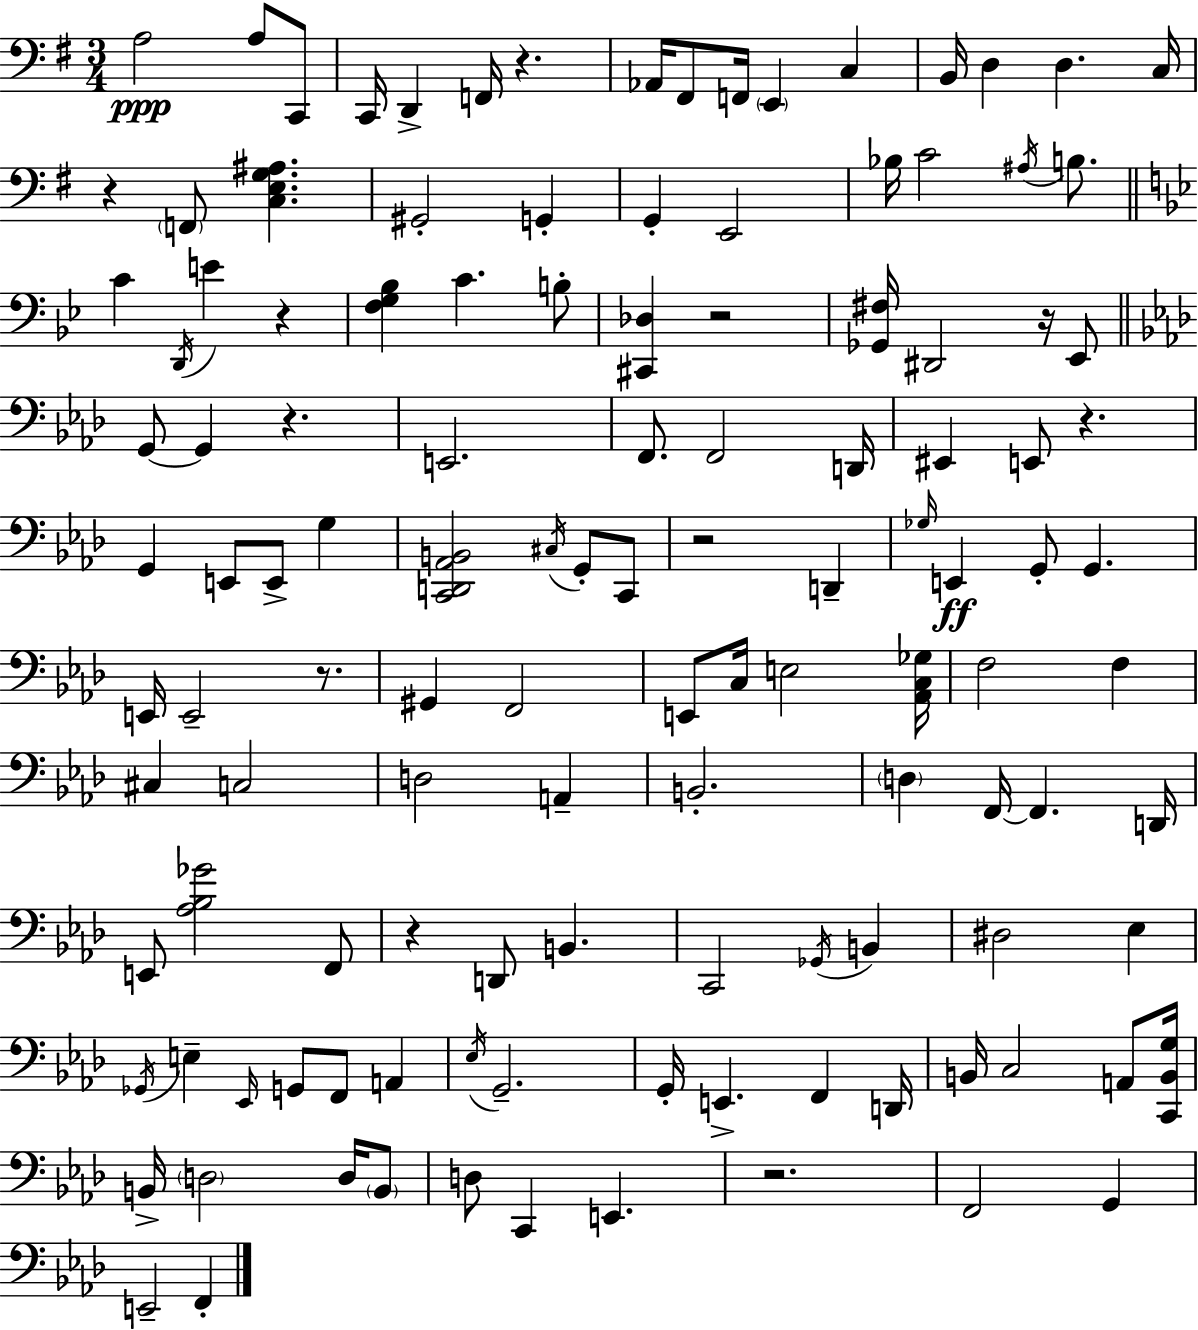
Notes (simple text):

A3/h A3/e C2/e C2/s D2/q F2/s R/q. Ab2/s F#2/e F2/s E2/q C3/q B2/s D3/q D3/q. C3/s R/q F2/e [C3,E3,G3,A#3]/q. G#2/h G2/q G2/q E2/h Bb3/s C4/h {A#3/s} B3/e. C4/q {D2/s} E4/q R/q [F3,G3,Bb3]/q C4/q. B3/e [C#2,Db3]/q R/h [Gb2,F#3]/s D#2/h R/s Eb2/e G2/e G2/q R/q. E2/h. F2/e. F2/h D2/s E#2/q E2/e R/q. G2/q E2/e E2/e G3/q [C2,D2,Ab2,B2]/h {C#3/s} G2/e C2/e R/h D2/q {Gb3/s} E2/q G2/e G2/q. E2/s E2/h R/e. G#2/q F2/h E2/e C3/s E3/h [Ab2,C3,Gb3]/s F3/h F3/q C#3/q C3/h D3/h A2/q B2/h. D3/q F2/s F2/q. D2/s E2/e [Ab3,Bb3,Gb4]/h F2/e R/q D2/e B2/q. C2/h {Gb2/s} B2/q D#3/h Eb3/q {Gb2/s} E3/q {Eb2/s} G2/e F2/e A2/q {Eb3/s} G2/h. G2/s E2/q. F2/q D2/s B2/s C3/h A2/e [C2,B2,G3]/s B2/s D3/h D3/s B2/e D3/e C2/q E2/q. R/h. F2/h G2/q E2/h F2/q